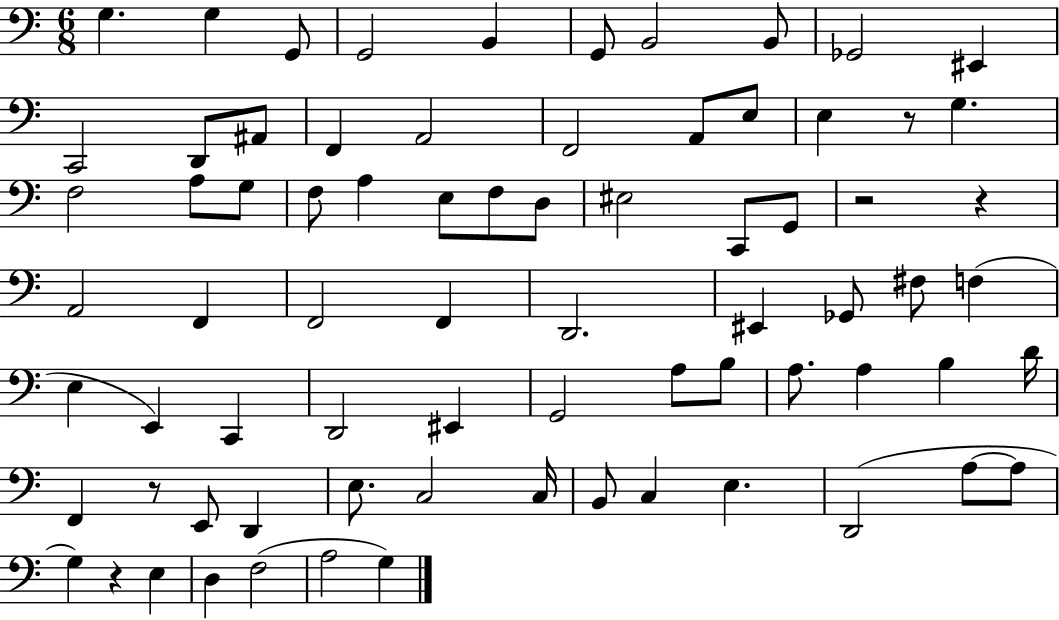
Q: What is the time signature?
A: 6/8